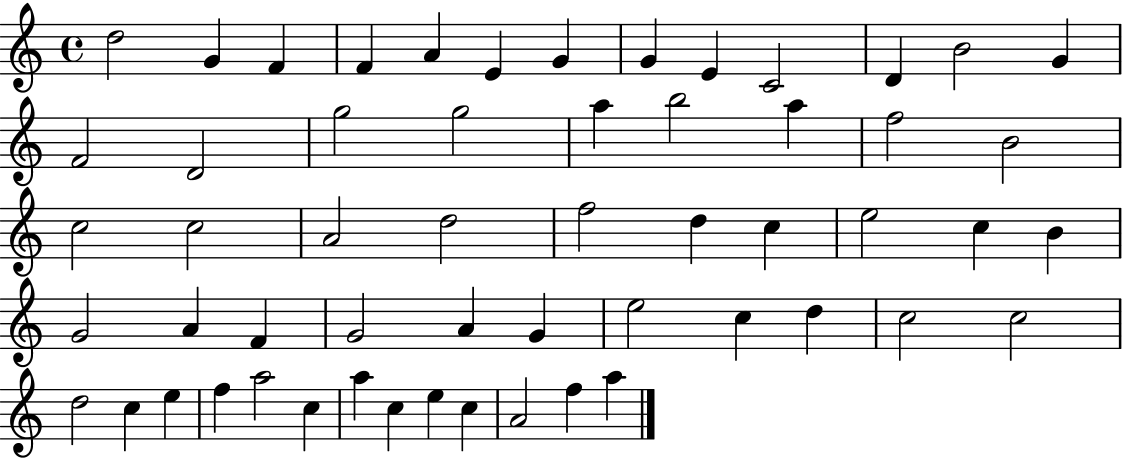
D5/h G4/q F4/q F4/q A4/q E4/q G4/q G4/q E4/q C4/h D4/q B4/h G4/q F4/h D4/h G5/h G5/h A5/q B5/h A5/q F5/h B4/h C5/h C5/h A4/h D5/h F5/h D5/q C5/q E5/h C5/q B4/q G4/h A4/q F4/q G4/h A4/q G4/q E5/h C5/q D5/q C5/h C5/h D5/h C5/q E5/q F5/q A5/h C5/q A5/q C5/q E5/q C5/q A4/h F5/q A5/q